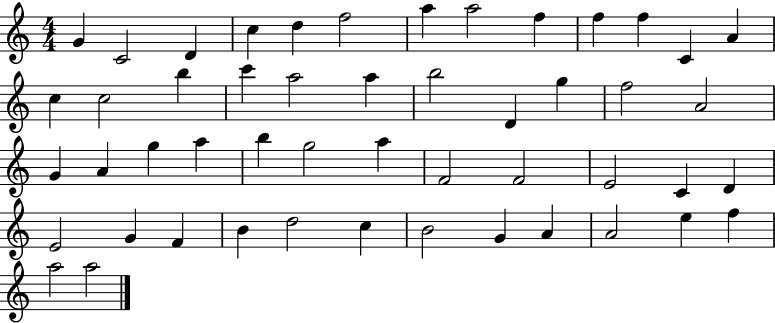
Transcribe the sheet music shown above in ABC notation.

X:1
T:
M:4/4
L:1/8
K:C
G2 C4 D2 | c2 d2 f4 | a2 a4 f2 | f2 f2 C2 A2 |
c2 c4 b2 | c'2 a4 a2 | b4 D2 g2 | f4 A4 |
G2 A2 g2 a2 | b2 g4 a2 | F4 F4 | E4 C2 D2 |
E4 G2 F2 | B2 d4 c2 | B4 G2 A2 | A4 e2 f2 |
a4 a4 |]